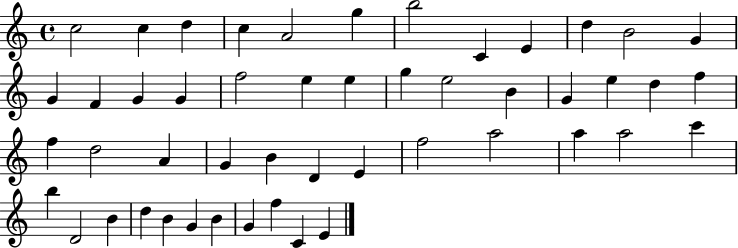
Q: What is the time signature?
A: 4/4